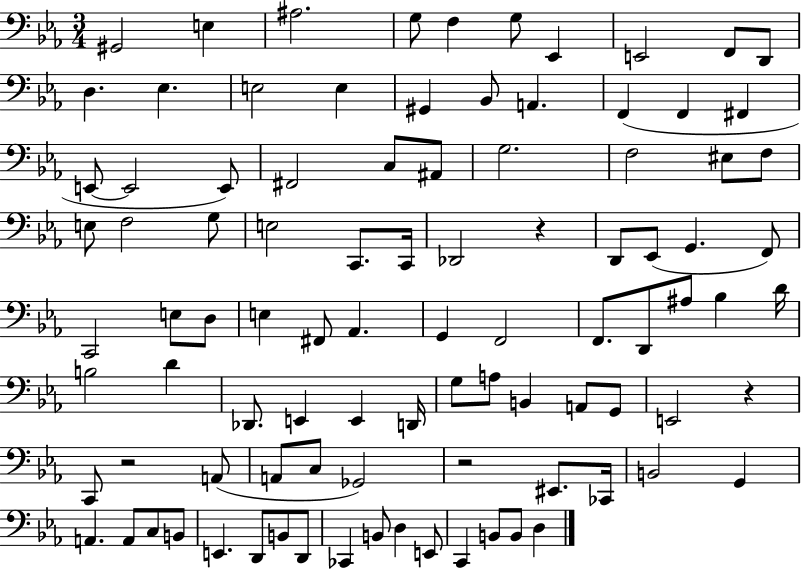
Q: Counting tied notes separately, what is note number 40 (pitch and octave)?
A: G2